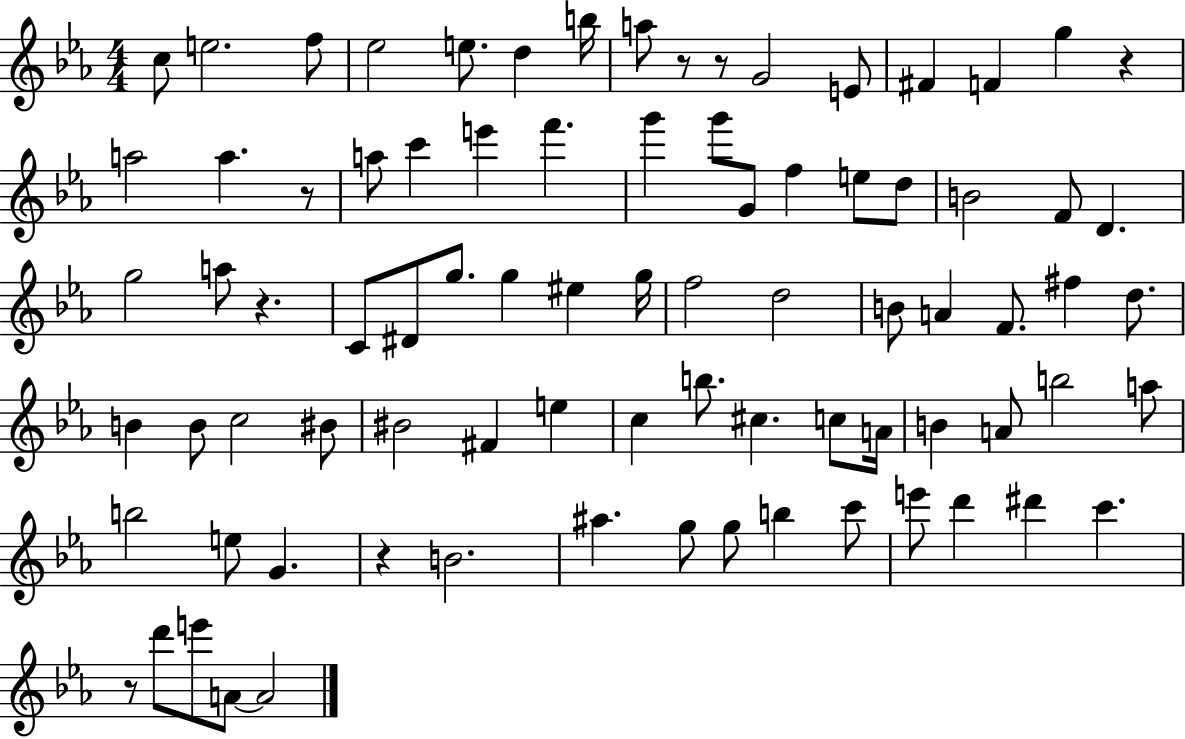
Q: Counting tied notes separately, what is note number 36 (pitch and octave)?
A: G5